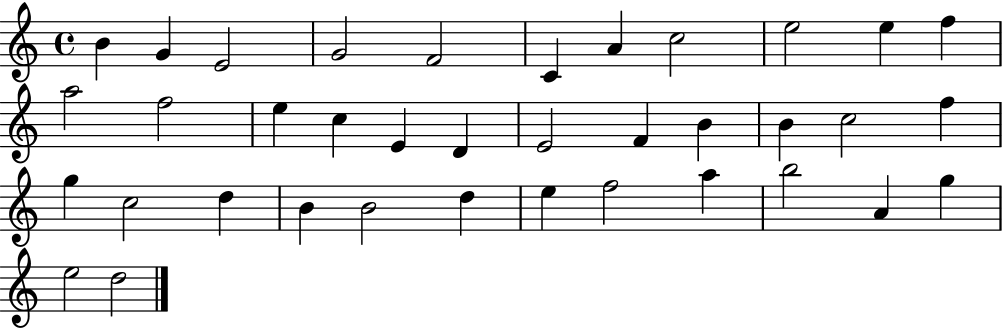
X:1
T:
M:C
L:1/8
K:C
B2 G2 E4 | G4 F4 | C2 A2 c4 | e4 e2 f2 |
a4 f4 | e2 c2 E2 D2 | E4 F2 B2 | B2 c4 f2 |
g2 c4 d2 | B2 B4 d2 | e2 f4 a2 | b4 A2 g2 |
e4 d4 |]